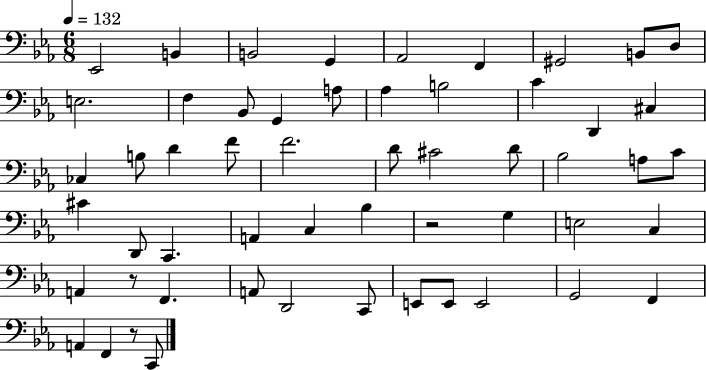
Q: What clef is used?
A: bass